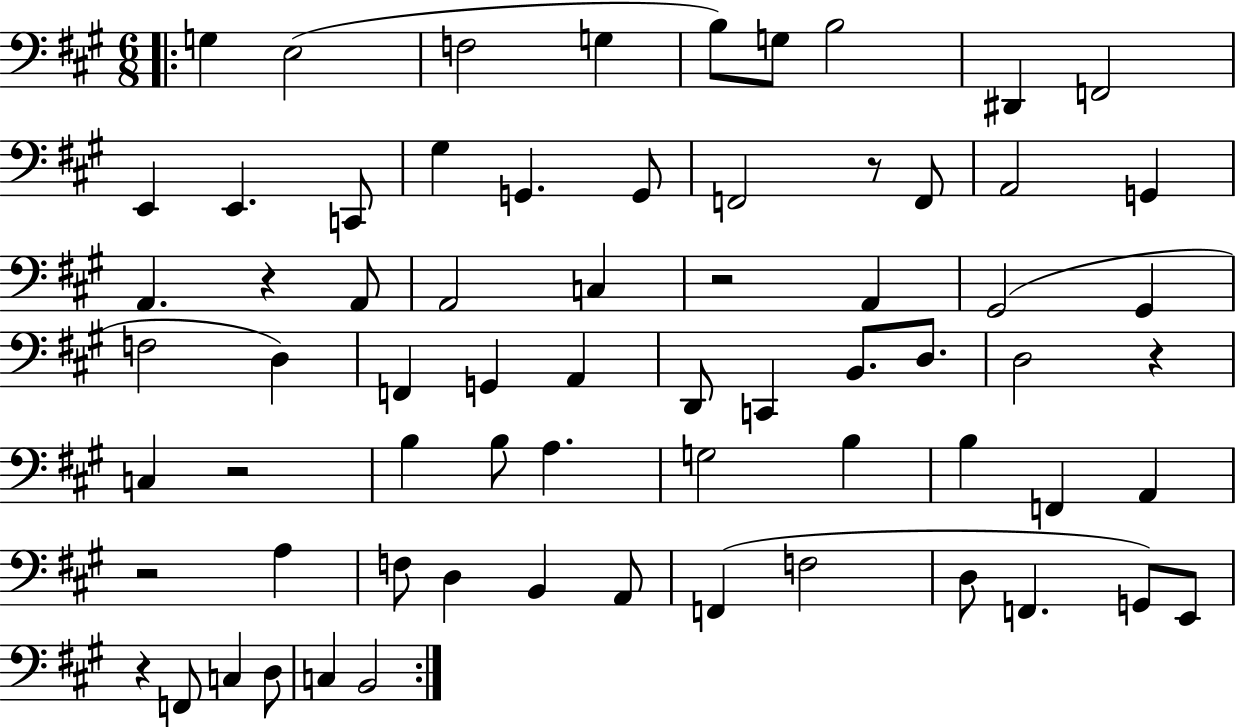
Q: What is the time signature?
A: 6/8